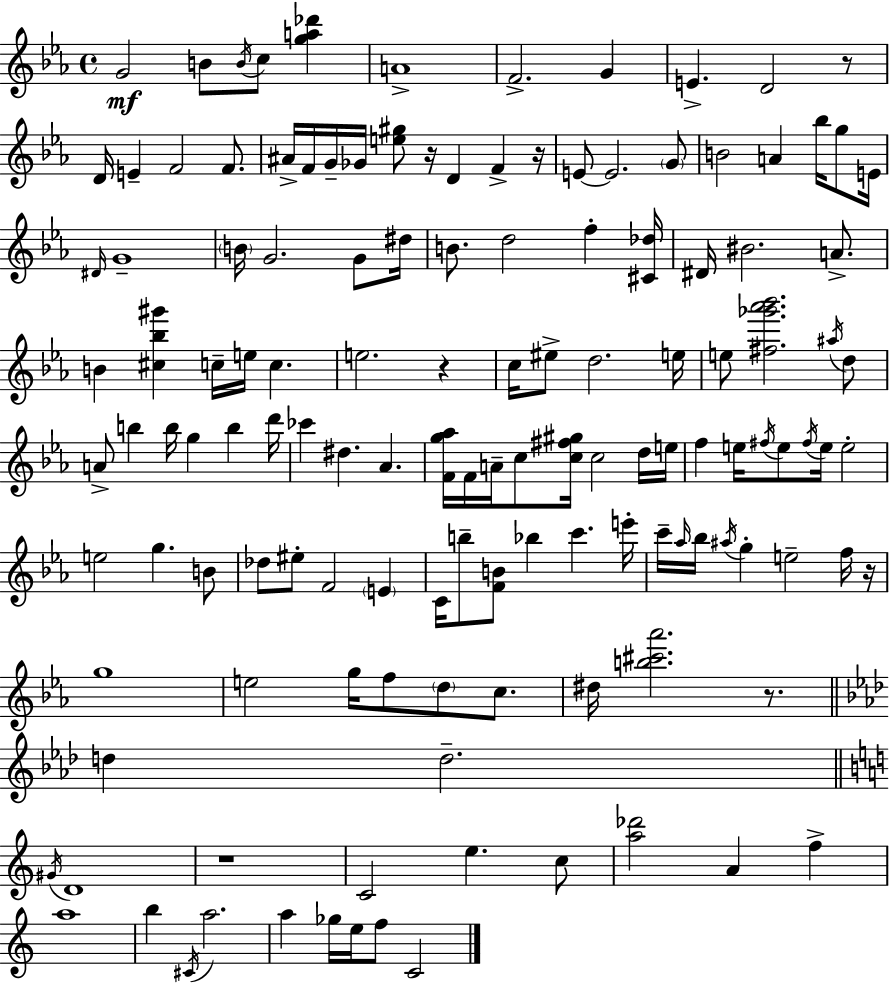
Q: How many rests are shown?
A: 7